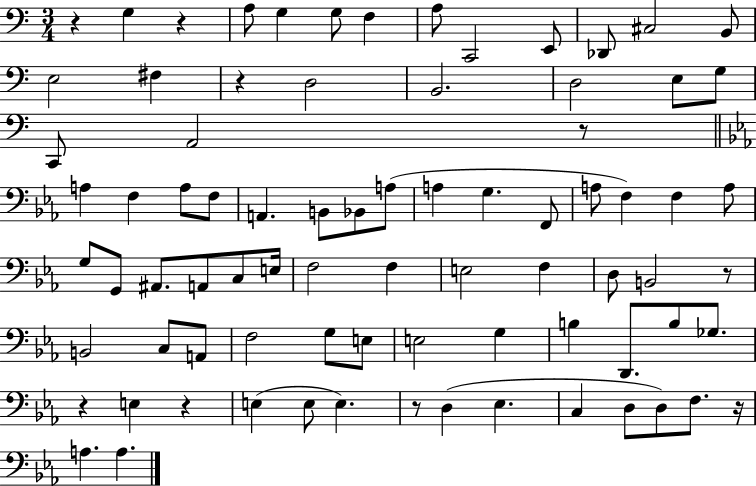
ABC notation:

X:1
T:
M:3/4
L:1/8
K:C clef=bass
z2 G,2 z2 | A, G,2 G, F,2 | A, C,,4 E,, | _D,, ^C,4 B,, |
E,4 ^F,2 | z2 D,4 | B,,6 | D,4 E, G, |
C,, A,,4 z ||
K:Eb clef=bass
=A,2 F,2 =A, F, | =A,,3 =B,, _B,, (=A, | =A,2 G,3 F,, | =A, F,2) F,2 =A, |
G, G,, ^A,,3/2 =A,, C, =E,/2 | F,4 F,2 | =E,4 F,2 | D, =B,,4 z |
=B,,4 C, =A,, | F,4 G, =E, | =E,4 G,2 | =B,2 D,,3/2 =B, _G,3/2 |
z2 =E,2 z2 | (=E,2 =E, =E,3) | z (D,2 E,3 | C,2 D, D,) F,3/2 z/2 |
=A,3 =A,3 |]